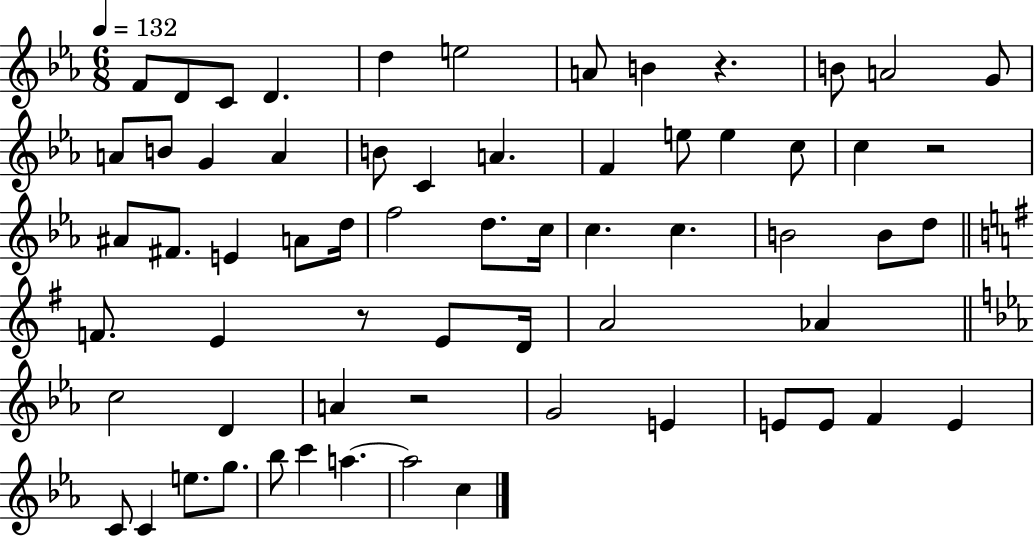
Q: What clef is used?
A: treble